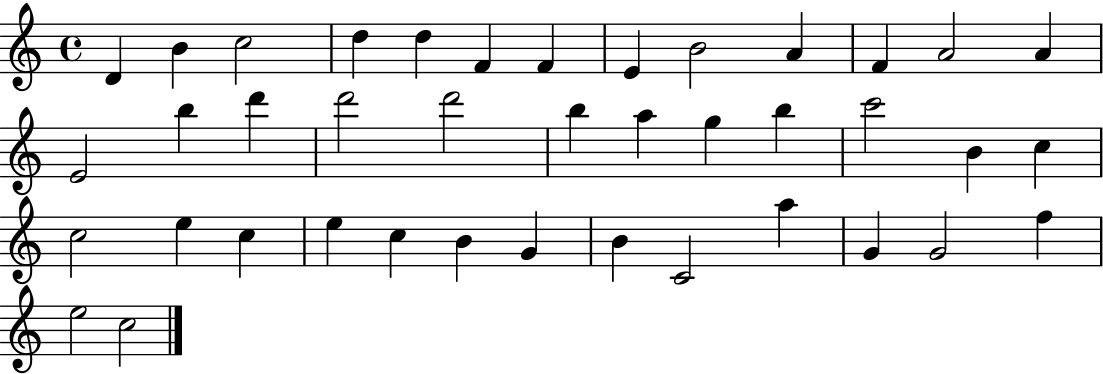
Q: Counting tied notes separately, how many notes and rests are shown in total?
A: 40